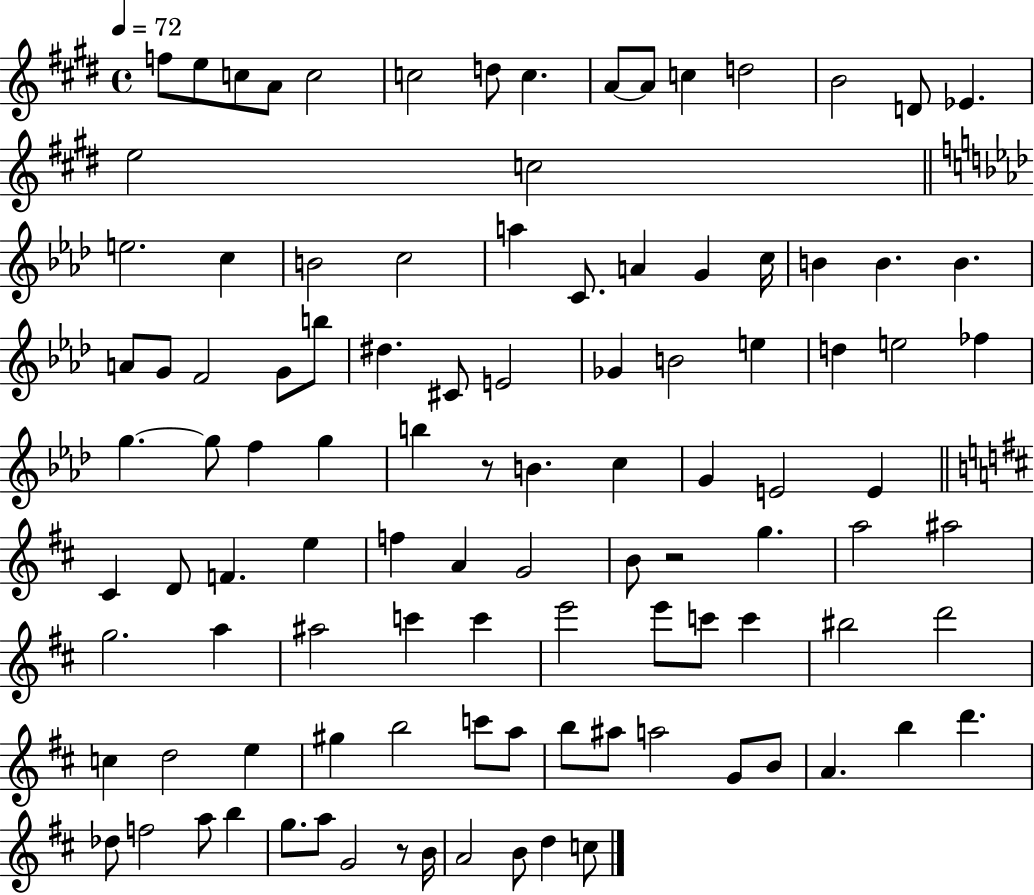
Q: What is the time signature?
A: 4/4